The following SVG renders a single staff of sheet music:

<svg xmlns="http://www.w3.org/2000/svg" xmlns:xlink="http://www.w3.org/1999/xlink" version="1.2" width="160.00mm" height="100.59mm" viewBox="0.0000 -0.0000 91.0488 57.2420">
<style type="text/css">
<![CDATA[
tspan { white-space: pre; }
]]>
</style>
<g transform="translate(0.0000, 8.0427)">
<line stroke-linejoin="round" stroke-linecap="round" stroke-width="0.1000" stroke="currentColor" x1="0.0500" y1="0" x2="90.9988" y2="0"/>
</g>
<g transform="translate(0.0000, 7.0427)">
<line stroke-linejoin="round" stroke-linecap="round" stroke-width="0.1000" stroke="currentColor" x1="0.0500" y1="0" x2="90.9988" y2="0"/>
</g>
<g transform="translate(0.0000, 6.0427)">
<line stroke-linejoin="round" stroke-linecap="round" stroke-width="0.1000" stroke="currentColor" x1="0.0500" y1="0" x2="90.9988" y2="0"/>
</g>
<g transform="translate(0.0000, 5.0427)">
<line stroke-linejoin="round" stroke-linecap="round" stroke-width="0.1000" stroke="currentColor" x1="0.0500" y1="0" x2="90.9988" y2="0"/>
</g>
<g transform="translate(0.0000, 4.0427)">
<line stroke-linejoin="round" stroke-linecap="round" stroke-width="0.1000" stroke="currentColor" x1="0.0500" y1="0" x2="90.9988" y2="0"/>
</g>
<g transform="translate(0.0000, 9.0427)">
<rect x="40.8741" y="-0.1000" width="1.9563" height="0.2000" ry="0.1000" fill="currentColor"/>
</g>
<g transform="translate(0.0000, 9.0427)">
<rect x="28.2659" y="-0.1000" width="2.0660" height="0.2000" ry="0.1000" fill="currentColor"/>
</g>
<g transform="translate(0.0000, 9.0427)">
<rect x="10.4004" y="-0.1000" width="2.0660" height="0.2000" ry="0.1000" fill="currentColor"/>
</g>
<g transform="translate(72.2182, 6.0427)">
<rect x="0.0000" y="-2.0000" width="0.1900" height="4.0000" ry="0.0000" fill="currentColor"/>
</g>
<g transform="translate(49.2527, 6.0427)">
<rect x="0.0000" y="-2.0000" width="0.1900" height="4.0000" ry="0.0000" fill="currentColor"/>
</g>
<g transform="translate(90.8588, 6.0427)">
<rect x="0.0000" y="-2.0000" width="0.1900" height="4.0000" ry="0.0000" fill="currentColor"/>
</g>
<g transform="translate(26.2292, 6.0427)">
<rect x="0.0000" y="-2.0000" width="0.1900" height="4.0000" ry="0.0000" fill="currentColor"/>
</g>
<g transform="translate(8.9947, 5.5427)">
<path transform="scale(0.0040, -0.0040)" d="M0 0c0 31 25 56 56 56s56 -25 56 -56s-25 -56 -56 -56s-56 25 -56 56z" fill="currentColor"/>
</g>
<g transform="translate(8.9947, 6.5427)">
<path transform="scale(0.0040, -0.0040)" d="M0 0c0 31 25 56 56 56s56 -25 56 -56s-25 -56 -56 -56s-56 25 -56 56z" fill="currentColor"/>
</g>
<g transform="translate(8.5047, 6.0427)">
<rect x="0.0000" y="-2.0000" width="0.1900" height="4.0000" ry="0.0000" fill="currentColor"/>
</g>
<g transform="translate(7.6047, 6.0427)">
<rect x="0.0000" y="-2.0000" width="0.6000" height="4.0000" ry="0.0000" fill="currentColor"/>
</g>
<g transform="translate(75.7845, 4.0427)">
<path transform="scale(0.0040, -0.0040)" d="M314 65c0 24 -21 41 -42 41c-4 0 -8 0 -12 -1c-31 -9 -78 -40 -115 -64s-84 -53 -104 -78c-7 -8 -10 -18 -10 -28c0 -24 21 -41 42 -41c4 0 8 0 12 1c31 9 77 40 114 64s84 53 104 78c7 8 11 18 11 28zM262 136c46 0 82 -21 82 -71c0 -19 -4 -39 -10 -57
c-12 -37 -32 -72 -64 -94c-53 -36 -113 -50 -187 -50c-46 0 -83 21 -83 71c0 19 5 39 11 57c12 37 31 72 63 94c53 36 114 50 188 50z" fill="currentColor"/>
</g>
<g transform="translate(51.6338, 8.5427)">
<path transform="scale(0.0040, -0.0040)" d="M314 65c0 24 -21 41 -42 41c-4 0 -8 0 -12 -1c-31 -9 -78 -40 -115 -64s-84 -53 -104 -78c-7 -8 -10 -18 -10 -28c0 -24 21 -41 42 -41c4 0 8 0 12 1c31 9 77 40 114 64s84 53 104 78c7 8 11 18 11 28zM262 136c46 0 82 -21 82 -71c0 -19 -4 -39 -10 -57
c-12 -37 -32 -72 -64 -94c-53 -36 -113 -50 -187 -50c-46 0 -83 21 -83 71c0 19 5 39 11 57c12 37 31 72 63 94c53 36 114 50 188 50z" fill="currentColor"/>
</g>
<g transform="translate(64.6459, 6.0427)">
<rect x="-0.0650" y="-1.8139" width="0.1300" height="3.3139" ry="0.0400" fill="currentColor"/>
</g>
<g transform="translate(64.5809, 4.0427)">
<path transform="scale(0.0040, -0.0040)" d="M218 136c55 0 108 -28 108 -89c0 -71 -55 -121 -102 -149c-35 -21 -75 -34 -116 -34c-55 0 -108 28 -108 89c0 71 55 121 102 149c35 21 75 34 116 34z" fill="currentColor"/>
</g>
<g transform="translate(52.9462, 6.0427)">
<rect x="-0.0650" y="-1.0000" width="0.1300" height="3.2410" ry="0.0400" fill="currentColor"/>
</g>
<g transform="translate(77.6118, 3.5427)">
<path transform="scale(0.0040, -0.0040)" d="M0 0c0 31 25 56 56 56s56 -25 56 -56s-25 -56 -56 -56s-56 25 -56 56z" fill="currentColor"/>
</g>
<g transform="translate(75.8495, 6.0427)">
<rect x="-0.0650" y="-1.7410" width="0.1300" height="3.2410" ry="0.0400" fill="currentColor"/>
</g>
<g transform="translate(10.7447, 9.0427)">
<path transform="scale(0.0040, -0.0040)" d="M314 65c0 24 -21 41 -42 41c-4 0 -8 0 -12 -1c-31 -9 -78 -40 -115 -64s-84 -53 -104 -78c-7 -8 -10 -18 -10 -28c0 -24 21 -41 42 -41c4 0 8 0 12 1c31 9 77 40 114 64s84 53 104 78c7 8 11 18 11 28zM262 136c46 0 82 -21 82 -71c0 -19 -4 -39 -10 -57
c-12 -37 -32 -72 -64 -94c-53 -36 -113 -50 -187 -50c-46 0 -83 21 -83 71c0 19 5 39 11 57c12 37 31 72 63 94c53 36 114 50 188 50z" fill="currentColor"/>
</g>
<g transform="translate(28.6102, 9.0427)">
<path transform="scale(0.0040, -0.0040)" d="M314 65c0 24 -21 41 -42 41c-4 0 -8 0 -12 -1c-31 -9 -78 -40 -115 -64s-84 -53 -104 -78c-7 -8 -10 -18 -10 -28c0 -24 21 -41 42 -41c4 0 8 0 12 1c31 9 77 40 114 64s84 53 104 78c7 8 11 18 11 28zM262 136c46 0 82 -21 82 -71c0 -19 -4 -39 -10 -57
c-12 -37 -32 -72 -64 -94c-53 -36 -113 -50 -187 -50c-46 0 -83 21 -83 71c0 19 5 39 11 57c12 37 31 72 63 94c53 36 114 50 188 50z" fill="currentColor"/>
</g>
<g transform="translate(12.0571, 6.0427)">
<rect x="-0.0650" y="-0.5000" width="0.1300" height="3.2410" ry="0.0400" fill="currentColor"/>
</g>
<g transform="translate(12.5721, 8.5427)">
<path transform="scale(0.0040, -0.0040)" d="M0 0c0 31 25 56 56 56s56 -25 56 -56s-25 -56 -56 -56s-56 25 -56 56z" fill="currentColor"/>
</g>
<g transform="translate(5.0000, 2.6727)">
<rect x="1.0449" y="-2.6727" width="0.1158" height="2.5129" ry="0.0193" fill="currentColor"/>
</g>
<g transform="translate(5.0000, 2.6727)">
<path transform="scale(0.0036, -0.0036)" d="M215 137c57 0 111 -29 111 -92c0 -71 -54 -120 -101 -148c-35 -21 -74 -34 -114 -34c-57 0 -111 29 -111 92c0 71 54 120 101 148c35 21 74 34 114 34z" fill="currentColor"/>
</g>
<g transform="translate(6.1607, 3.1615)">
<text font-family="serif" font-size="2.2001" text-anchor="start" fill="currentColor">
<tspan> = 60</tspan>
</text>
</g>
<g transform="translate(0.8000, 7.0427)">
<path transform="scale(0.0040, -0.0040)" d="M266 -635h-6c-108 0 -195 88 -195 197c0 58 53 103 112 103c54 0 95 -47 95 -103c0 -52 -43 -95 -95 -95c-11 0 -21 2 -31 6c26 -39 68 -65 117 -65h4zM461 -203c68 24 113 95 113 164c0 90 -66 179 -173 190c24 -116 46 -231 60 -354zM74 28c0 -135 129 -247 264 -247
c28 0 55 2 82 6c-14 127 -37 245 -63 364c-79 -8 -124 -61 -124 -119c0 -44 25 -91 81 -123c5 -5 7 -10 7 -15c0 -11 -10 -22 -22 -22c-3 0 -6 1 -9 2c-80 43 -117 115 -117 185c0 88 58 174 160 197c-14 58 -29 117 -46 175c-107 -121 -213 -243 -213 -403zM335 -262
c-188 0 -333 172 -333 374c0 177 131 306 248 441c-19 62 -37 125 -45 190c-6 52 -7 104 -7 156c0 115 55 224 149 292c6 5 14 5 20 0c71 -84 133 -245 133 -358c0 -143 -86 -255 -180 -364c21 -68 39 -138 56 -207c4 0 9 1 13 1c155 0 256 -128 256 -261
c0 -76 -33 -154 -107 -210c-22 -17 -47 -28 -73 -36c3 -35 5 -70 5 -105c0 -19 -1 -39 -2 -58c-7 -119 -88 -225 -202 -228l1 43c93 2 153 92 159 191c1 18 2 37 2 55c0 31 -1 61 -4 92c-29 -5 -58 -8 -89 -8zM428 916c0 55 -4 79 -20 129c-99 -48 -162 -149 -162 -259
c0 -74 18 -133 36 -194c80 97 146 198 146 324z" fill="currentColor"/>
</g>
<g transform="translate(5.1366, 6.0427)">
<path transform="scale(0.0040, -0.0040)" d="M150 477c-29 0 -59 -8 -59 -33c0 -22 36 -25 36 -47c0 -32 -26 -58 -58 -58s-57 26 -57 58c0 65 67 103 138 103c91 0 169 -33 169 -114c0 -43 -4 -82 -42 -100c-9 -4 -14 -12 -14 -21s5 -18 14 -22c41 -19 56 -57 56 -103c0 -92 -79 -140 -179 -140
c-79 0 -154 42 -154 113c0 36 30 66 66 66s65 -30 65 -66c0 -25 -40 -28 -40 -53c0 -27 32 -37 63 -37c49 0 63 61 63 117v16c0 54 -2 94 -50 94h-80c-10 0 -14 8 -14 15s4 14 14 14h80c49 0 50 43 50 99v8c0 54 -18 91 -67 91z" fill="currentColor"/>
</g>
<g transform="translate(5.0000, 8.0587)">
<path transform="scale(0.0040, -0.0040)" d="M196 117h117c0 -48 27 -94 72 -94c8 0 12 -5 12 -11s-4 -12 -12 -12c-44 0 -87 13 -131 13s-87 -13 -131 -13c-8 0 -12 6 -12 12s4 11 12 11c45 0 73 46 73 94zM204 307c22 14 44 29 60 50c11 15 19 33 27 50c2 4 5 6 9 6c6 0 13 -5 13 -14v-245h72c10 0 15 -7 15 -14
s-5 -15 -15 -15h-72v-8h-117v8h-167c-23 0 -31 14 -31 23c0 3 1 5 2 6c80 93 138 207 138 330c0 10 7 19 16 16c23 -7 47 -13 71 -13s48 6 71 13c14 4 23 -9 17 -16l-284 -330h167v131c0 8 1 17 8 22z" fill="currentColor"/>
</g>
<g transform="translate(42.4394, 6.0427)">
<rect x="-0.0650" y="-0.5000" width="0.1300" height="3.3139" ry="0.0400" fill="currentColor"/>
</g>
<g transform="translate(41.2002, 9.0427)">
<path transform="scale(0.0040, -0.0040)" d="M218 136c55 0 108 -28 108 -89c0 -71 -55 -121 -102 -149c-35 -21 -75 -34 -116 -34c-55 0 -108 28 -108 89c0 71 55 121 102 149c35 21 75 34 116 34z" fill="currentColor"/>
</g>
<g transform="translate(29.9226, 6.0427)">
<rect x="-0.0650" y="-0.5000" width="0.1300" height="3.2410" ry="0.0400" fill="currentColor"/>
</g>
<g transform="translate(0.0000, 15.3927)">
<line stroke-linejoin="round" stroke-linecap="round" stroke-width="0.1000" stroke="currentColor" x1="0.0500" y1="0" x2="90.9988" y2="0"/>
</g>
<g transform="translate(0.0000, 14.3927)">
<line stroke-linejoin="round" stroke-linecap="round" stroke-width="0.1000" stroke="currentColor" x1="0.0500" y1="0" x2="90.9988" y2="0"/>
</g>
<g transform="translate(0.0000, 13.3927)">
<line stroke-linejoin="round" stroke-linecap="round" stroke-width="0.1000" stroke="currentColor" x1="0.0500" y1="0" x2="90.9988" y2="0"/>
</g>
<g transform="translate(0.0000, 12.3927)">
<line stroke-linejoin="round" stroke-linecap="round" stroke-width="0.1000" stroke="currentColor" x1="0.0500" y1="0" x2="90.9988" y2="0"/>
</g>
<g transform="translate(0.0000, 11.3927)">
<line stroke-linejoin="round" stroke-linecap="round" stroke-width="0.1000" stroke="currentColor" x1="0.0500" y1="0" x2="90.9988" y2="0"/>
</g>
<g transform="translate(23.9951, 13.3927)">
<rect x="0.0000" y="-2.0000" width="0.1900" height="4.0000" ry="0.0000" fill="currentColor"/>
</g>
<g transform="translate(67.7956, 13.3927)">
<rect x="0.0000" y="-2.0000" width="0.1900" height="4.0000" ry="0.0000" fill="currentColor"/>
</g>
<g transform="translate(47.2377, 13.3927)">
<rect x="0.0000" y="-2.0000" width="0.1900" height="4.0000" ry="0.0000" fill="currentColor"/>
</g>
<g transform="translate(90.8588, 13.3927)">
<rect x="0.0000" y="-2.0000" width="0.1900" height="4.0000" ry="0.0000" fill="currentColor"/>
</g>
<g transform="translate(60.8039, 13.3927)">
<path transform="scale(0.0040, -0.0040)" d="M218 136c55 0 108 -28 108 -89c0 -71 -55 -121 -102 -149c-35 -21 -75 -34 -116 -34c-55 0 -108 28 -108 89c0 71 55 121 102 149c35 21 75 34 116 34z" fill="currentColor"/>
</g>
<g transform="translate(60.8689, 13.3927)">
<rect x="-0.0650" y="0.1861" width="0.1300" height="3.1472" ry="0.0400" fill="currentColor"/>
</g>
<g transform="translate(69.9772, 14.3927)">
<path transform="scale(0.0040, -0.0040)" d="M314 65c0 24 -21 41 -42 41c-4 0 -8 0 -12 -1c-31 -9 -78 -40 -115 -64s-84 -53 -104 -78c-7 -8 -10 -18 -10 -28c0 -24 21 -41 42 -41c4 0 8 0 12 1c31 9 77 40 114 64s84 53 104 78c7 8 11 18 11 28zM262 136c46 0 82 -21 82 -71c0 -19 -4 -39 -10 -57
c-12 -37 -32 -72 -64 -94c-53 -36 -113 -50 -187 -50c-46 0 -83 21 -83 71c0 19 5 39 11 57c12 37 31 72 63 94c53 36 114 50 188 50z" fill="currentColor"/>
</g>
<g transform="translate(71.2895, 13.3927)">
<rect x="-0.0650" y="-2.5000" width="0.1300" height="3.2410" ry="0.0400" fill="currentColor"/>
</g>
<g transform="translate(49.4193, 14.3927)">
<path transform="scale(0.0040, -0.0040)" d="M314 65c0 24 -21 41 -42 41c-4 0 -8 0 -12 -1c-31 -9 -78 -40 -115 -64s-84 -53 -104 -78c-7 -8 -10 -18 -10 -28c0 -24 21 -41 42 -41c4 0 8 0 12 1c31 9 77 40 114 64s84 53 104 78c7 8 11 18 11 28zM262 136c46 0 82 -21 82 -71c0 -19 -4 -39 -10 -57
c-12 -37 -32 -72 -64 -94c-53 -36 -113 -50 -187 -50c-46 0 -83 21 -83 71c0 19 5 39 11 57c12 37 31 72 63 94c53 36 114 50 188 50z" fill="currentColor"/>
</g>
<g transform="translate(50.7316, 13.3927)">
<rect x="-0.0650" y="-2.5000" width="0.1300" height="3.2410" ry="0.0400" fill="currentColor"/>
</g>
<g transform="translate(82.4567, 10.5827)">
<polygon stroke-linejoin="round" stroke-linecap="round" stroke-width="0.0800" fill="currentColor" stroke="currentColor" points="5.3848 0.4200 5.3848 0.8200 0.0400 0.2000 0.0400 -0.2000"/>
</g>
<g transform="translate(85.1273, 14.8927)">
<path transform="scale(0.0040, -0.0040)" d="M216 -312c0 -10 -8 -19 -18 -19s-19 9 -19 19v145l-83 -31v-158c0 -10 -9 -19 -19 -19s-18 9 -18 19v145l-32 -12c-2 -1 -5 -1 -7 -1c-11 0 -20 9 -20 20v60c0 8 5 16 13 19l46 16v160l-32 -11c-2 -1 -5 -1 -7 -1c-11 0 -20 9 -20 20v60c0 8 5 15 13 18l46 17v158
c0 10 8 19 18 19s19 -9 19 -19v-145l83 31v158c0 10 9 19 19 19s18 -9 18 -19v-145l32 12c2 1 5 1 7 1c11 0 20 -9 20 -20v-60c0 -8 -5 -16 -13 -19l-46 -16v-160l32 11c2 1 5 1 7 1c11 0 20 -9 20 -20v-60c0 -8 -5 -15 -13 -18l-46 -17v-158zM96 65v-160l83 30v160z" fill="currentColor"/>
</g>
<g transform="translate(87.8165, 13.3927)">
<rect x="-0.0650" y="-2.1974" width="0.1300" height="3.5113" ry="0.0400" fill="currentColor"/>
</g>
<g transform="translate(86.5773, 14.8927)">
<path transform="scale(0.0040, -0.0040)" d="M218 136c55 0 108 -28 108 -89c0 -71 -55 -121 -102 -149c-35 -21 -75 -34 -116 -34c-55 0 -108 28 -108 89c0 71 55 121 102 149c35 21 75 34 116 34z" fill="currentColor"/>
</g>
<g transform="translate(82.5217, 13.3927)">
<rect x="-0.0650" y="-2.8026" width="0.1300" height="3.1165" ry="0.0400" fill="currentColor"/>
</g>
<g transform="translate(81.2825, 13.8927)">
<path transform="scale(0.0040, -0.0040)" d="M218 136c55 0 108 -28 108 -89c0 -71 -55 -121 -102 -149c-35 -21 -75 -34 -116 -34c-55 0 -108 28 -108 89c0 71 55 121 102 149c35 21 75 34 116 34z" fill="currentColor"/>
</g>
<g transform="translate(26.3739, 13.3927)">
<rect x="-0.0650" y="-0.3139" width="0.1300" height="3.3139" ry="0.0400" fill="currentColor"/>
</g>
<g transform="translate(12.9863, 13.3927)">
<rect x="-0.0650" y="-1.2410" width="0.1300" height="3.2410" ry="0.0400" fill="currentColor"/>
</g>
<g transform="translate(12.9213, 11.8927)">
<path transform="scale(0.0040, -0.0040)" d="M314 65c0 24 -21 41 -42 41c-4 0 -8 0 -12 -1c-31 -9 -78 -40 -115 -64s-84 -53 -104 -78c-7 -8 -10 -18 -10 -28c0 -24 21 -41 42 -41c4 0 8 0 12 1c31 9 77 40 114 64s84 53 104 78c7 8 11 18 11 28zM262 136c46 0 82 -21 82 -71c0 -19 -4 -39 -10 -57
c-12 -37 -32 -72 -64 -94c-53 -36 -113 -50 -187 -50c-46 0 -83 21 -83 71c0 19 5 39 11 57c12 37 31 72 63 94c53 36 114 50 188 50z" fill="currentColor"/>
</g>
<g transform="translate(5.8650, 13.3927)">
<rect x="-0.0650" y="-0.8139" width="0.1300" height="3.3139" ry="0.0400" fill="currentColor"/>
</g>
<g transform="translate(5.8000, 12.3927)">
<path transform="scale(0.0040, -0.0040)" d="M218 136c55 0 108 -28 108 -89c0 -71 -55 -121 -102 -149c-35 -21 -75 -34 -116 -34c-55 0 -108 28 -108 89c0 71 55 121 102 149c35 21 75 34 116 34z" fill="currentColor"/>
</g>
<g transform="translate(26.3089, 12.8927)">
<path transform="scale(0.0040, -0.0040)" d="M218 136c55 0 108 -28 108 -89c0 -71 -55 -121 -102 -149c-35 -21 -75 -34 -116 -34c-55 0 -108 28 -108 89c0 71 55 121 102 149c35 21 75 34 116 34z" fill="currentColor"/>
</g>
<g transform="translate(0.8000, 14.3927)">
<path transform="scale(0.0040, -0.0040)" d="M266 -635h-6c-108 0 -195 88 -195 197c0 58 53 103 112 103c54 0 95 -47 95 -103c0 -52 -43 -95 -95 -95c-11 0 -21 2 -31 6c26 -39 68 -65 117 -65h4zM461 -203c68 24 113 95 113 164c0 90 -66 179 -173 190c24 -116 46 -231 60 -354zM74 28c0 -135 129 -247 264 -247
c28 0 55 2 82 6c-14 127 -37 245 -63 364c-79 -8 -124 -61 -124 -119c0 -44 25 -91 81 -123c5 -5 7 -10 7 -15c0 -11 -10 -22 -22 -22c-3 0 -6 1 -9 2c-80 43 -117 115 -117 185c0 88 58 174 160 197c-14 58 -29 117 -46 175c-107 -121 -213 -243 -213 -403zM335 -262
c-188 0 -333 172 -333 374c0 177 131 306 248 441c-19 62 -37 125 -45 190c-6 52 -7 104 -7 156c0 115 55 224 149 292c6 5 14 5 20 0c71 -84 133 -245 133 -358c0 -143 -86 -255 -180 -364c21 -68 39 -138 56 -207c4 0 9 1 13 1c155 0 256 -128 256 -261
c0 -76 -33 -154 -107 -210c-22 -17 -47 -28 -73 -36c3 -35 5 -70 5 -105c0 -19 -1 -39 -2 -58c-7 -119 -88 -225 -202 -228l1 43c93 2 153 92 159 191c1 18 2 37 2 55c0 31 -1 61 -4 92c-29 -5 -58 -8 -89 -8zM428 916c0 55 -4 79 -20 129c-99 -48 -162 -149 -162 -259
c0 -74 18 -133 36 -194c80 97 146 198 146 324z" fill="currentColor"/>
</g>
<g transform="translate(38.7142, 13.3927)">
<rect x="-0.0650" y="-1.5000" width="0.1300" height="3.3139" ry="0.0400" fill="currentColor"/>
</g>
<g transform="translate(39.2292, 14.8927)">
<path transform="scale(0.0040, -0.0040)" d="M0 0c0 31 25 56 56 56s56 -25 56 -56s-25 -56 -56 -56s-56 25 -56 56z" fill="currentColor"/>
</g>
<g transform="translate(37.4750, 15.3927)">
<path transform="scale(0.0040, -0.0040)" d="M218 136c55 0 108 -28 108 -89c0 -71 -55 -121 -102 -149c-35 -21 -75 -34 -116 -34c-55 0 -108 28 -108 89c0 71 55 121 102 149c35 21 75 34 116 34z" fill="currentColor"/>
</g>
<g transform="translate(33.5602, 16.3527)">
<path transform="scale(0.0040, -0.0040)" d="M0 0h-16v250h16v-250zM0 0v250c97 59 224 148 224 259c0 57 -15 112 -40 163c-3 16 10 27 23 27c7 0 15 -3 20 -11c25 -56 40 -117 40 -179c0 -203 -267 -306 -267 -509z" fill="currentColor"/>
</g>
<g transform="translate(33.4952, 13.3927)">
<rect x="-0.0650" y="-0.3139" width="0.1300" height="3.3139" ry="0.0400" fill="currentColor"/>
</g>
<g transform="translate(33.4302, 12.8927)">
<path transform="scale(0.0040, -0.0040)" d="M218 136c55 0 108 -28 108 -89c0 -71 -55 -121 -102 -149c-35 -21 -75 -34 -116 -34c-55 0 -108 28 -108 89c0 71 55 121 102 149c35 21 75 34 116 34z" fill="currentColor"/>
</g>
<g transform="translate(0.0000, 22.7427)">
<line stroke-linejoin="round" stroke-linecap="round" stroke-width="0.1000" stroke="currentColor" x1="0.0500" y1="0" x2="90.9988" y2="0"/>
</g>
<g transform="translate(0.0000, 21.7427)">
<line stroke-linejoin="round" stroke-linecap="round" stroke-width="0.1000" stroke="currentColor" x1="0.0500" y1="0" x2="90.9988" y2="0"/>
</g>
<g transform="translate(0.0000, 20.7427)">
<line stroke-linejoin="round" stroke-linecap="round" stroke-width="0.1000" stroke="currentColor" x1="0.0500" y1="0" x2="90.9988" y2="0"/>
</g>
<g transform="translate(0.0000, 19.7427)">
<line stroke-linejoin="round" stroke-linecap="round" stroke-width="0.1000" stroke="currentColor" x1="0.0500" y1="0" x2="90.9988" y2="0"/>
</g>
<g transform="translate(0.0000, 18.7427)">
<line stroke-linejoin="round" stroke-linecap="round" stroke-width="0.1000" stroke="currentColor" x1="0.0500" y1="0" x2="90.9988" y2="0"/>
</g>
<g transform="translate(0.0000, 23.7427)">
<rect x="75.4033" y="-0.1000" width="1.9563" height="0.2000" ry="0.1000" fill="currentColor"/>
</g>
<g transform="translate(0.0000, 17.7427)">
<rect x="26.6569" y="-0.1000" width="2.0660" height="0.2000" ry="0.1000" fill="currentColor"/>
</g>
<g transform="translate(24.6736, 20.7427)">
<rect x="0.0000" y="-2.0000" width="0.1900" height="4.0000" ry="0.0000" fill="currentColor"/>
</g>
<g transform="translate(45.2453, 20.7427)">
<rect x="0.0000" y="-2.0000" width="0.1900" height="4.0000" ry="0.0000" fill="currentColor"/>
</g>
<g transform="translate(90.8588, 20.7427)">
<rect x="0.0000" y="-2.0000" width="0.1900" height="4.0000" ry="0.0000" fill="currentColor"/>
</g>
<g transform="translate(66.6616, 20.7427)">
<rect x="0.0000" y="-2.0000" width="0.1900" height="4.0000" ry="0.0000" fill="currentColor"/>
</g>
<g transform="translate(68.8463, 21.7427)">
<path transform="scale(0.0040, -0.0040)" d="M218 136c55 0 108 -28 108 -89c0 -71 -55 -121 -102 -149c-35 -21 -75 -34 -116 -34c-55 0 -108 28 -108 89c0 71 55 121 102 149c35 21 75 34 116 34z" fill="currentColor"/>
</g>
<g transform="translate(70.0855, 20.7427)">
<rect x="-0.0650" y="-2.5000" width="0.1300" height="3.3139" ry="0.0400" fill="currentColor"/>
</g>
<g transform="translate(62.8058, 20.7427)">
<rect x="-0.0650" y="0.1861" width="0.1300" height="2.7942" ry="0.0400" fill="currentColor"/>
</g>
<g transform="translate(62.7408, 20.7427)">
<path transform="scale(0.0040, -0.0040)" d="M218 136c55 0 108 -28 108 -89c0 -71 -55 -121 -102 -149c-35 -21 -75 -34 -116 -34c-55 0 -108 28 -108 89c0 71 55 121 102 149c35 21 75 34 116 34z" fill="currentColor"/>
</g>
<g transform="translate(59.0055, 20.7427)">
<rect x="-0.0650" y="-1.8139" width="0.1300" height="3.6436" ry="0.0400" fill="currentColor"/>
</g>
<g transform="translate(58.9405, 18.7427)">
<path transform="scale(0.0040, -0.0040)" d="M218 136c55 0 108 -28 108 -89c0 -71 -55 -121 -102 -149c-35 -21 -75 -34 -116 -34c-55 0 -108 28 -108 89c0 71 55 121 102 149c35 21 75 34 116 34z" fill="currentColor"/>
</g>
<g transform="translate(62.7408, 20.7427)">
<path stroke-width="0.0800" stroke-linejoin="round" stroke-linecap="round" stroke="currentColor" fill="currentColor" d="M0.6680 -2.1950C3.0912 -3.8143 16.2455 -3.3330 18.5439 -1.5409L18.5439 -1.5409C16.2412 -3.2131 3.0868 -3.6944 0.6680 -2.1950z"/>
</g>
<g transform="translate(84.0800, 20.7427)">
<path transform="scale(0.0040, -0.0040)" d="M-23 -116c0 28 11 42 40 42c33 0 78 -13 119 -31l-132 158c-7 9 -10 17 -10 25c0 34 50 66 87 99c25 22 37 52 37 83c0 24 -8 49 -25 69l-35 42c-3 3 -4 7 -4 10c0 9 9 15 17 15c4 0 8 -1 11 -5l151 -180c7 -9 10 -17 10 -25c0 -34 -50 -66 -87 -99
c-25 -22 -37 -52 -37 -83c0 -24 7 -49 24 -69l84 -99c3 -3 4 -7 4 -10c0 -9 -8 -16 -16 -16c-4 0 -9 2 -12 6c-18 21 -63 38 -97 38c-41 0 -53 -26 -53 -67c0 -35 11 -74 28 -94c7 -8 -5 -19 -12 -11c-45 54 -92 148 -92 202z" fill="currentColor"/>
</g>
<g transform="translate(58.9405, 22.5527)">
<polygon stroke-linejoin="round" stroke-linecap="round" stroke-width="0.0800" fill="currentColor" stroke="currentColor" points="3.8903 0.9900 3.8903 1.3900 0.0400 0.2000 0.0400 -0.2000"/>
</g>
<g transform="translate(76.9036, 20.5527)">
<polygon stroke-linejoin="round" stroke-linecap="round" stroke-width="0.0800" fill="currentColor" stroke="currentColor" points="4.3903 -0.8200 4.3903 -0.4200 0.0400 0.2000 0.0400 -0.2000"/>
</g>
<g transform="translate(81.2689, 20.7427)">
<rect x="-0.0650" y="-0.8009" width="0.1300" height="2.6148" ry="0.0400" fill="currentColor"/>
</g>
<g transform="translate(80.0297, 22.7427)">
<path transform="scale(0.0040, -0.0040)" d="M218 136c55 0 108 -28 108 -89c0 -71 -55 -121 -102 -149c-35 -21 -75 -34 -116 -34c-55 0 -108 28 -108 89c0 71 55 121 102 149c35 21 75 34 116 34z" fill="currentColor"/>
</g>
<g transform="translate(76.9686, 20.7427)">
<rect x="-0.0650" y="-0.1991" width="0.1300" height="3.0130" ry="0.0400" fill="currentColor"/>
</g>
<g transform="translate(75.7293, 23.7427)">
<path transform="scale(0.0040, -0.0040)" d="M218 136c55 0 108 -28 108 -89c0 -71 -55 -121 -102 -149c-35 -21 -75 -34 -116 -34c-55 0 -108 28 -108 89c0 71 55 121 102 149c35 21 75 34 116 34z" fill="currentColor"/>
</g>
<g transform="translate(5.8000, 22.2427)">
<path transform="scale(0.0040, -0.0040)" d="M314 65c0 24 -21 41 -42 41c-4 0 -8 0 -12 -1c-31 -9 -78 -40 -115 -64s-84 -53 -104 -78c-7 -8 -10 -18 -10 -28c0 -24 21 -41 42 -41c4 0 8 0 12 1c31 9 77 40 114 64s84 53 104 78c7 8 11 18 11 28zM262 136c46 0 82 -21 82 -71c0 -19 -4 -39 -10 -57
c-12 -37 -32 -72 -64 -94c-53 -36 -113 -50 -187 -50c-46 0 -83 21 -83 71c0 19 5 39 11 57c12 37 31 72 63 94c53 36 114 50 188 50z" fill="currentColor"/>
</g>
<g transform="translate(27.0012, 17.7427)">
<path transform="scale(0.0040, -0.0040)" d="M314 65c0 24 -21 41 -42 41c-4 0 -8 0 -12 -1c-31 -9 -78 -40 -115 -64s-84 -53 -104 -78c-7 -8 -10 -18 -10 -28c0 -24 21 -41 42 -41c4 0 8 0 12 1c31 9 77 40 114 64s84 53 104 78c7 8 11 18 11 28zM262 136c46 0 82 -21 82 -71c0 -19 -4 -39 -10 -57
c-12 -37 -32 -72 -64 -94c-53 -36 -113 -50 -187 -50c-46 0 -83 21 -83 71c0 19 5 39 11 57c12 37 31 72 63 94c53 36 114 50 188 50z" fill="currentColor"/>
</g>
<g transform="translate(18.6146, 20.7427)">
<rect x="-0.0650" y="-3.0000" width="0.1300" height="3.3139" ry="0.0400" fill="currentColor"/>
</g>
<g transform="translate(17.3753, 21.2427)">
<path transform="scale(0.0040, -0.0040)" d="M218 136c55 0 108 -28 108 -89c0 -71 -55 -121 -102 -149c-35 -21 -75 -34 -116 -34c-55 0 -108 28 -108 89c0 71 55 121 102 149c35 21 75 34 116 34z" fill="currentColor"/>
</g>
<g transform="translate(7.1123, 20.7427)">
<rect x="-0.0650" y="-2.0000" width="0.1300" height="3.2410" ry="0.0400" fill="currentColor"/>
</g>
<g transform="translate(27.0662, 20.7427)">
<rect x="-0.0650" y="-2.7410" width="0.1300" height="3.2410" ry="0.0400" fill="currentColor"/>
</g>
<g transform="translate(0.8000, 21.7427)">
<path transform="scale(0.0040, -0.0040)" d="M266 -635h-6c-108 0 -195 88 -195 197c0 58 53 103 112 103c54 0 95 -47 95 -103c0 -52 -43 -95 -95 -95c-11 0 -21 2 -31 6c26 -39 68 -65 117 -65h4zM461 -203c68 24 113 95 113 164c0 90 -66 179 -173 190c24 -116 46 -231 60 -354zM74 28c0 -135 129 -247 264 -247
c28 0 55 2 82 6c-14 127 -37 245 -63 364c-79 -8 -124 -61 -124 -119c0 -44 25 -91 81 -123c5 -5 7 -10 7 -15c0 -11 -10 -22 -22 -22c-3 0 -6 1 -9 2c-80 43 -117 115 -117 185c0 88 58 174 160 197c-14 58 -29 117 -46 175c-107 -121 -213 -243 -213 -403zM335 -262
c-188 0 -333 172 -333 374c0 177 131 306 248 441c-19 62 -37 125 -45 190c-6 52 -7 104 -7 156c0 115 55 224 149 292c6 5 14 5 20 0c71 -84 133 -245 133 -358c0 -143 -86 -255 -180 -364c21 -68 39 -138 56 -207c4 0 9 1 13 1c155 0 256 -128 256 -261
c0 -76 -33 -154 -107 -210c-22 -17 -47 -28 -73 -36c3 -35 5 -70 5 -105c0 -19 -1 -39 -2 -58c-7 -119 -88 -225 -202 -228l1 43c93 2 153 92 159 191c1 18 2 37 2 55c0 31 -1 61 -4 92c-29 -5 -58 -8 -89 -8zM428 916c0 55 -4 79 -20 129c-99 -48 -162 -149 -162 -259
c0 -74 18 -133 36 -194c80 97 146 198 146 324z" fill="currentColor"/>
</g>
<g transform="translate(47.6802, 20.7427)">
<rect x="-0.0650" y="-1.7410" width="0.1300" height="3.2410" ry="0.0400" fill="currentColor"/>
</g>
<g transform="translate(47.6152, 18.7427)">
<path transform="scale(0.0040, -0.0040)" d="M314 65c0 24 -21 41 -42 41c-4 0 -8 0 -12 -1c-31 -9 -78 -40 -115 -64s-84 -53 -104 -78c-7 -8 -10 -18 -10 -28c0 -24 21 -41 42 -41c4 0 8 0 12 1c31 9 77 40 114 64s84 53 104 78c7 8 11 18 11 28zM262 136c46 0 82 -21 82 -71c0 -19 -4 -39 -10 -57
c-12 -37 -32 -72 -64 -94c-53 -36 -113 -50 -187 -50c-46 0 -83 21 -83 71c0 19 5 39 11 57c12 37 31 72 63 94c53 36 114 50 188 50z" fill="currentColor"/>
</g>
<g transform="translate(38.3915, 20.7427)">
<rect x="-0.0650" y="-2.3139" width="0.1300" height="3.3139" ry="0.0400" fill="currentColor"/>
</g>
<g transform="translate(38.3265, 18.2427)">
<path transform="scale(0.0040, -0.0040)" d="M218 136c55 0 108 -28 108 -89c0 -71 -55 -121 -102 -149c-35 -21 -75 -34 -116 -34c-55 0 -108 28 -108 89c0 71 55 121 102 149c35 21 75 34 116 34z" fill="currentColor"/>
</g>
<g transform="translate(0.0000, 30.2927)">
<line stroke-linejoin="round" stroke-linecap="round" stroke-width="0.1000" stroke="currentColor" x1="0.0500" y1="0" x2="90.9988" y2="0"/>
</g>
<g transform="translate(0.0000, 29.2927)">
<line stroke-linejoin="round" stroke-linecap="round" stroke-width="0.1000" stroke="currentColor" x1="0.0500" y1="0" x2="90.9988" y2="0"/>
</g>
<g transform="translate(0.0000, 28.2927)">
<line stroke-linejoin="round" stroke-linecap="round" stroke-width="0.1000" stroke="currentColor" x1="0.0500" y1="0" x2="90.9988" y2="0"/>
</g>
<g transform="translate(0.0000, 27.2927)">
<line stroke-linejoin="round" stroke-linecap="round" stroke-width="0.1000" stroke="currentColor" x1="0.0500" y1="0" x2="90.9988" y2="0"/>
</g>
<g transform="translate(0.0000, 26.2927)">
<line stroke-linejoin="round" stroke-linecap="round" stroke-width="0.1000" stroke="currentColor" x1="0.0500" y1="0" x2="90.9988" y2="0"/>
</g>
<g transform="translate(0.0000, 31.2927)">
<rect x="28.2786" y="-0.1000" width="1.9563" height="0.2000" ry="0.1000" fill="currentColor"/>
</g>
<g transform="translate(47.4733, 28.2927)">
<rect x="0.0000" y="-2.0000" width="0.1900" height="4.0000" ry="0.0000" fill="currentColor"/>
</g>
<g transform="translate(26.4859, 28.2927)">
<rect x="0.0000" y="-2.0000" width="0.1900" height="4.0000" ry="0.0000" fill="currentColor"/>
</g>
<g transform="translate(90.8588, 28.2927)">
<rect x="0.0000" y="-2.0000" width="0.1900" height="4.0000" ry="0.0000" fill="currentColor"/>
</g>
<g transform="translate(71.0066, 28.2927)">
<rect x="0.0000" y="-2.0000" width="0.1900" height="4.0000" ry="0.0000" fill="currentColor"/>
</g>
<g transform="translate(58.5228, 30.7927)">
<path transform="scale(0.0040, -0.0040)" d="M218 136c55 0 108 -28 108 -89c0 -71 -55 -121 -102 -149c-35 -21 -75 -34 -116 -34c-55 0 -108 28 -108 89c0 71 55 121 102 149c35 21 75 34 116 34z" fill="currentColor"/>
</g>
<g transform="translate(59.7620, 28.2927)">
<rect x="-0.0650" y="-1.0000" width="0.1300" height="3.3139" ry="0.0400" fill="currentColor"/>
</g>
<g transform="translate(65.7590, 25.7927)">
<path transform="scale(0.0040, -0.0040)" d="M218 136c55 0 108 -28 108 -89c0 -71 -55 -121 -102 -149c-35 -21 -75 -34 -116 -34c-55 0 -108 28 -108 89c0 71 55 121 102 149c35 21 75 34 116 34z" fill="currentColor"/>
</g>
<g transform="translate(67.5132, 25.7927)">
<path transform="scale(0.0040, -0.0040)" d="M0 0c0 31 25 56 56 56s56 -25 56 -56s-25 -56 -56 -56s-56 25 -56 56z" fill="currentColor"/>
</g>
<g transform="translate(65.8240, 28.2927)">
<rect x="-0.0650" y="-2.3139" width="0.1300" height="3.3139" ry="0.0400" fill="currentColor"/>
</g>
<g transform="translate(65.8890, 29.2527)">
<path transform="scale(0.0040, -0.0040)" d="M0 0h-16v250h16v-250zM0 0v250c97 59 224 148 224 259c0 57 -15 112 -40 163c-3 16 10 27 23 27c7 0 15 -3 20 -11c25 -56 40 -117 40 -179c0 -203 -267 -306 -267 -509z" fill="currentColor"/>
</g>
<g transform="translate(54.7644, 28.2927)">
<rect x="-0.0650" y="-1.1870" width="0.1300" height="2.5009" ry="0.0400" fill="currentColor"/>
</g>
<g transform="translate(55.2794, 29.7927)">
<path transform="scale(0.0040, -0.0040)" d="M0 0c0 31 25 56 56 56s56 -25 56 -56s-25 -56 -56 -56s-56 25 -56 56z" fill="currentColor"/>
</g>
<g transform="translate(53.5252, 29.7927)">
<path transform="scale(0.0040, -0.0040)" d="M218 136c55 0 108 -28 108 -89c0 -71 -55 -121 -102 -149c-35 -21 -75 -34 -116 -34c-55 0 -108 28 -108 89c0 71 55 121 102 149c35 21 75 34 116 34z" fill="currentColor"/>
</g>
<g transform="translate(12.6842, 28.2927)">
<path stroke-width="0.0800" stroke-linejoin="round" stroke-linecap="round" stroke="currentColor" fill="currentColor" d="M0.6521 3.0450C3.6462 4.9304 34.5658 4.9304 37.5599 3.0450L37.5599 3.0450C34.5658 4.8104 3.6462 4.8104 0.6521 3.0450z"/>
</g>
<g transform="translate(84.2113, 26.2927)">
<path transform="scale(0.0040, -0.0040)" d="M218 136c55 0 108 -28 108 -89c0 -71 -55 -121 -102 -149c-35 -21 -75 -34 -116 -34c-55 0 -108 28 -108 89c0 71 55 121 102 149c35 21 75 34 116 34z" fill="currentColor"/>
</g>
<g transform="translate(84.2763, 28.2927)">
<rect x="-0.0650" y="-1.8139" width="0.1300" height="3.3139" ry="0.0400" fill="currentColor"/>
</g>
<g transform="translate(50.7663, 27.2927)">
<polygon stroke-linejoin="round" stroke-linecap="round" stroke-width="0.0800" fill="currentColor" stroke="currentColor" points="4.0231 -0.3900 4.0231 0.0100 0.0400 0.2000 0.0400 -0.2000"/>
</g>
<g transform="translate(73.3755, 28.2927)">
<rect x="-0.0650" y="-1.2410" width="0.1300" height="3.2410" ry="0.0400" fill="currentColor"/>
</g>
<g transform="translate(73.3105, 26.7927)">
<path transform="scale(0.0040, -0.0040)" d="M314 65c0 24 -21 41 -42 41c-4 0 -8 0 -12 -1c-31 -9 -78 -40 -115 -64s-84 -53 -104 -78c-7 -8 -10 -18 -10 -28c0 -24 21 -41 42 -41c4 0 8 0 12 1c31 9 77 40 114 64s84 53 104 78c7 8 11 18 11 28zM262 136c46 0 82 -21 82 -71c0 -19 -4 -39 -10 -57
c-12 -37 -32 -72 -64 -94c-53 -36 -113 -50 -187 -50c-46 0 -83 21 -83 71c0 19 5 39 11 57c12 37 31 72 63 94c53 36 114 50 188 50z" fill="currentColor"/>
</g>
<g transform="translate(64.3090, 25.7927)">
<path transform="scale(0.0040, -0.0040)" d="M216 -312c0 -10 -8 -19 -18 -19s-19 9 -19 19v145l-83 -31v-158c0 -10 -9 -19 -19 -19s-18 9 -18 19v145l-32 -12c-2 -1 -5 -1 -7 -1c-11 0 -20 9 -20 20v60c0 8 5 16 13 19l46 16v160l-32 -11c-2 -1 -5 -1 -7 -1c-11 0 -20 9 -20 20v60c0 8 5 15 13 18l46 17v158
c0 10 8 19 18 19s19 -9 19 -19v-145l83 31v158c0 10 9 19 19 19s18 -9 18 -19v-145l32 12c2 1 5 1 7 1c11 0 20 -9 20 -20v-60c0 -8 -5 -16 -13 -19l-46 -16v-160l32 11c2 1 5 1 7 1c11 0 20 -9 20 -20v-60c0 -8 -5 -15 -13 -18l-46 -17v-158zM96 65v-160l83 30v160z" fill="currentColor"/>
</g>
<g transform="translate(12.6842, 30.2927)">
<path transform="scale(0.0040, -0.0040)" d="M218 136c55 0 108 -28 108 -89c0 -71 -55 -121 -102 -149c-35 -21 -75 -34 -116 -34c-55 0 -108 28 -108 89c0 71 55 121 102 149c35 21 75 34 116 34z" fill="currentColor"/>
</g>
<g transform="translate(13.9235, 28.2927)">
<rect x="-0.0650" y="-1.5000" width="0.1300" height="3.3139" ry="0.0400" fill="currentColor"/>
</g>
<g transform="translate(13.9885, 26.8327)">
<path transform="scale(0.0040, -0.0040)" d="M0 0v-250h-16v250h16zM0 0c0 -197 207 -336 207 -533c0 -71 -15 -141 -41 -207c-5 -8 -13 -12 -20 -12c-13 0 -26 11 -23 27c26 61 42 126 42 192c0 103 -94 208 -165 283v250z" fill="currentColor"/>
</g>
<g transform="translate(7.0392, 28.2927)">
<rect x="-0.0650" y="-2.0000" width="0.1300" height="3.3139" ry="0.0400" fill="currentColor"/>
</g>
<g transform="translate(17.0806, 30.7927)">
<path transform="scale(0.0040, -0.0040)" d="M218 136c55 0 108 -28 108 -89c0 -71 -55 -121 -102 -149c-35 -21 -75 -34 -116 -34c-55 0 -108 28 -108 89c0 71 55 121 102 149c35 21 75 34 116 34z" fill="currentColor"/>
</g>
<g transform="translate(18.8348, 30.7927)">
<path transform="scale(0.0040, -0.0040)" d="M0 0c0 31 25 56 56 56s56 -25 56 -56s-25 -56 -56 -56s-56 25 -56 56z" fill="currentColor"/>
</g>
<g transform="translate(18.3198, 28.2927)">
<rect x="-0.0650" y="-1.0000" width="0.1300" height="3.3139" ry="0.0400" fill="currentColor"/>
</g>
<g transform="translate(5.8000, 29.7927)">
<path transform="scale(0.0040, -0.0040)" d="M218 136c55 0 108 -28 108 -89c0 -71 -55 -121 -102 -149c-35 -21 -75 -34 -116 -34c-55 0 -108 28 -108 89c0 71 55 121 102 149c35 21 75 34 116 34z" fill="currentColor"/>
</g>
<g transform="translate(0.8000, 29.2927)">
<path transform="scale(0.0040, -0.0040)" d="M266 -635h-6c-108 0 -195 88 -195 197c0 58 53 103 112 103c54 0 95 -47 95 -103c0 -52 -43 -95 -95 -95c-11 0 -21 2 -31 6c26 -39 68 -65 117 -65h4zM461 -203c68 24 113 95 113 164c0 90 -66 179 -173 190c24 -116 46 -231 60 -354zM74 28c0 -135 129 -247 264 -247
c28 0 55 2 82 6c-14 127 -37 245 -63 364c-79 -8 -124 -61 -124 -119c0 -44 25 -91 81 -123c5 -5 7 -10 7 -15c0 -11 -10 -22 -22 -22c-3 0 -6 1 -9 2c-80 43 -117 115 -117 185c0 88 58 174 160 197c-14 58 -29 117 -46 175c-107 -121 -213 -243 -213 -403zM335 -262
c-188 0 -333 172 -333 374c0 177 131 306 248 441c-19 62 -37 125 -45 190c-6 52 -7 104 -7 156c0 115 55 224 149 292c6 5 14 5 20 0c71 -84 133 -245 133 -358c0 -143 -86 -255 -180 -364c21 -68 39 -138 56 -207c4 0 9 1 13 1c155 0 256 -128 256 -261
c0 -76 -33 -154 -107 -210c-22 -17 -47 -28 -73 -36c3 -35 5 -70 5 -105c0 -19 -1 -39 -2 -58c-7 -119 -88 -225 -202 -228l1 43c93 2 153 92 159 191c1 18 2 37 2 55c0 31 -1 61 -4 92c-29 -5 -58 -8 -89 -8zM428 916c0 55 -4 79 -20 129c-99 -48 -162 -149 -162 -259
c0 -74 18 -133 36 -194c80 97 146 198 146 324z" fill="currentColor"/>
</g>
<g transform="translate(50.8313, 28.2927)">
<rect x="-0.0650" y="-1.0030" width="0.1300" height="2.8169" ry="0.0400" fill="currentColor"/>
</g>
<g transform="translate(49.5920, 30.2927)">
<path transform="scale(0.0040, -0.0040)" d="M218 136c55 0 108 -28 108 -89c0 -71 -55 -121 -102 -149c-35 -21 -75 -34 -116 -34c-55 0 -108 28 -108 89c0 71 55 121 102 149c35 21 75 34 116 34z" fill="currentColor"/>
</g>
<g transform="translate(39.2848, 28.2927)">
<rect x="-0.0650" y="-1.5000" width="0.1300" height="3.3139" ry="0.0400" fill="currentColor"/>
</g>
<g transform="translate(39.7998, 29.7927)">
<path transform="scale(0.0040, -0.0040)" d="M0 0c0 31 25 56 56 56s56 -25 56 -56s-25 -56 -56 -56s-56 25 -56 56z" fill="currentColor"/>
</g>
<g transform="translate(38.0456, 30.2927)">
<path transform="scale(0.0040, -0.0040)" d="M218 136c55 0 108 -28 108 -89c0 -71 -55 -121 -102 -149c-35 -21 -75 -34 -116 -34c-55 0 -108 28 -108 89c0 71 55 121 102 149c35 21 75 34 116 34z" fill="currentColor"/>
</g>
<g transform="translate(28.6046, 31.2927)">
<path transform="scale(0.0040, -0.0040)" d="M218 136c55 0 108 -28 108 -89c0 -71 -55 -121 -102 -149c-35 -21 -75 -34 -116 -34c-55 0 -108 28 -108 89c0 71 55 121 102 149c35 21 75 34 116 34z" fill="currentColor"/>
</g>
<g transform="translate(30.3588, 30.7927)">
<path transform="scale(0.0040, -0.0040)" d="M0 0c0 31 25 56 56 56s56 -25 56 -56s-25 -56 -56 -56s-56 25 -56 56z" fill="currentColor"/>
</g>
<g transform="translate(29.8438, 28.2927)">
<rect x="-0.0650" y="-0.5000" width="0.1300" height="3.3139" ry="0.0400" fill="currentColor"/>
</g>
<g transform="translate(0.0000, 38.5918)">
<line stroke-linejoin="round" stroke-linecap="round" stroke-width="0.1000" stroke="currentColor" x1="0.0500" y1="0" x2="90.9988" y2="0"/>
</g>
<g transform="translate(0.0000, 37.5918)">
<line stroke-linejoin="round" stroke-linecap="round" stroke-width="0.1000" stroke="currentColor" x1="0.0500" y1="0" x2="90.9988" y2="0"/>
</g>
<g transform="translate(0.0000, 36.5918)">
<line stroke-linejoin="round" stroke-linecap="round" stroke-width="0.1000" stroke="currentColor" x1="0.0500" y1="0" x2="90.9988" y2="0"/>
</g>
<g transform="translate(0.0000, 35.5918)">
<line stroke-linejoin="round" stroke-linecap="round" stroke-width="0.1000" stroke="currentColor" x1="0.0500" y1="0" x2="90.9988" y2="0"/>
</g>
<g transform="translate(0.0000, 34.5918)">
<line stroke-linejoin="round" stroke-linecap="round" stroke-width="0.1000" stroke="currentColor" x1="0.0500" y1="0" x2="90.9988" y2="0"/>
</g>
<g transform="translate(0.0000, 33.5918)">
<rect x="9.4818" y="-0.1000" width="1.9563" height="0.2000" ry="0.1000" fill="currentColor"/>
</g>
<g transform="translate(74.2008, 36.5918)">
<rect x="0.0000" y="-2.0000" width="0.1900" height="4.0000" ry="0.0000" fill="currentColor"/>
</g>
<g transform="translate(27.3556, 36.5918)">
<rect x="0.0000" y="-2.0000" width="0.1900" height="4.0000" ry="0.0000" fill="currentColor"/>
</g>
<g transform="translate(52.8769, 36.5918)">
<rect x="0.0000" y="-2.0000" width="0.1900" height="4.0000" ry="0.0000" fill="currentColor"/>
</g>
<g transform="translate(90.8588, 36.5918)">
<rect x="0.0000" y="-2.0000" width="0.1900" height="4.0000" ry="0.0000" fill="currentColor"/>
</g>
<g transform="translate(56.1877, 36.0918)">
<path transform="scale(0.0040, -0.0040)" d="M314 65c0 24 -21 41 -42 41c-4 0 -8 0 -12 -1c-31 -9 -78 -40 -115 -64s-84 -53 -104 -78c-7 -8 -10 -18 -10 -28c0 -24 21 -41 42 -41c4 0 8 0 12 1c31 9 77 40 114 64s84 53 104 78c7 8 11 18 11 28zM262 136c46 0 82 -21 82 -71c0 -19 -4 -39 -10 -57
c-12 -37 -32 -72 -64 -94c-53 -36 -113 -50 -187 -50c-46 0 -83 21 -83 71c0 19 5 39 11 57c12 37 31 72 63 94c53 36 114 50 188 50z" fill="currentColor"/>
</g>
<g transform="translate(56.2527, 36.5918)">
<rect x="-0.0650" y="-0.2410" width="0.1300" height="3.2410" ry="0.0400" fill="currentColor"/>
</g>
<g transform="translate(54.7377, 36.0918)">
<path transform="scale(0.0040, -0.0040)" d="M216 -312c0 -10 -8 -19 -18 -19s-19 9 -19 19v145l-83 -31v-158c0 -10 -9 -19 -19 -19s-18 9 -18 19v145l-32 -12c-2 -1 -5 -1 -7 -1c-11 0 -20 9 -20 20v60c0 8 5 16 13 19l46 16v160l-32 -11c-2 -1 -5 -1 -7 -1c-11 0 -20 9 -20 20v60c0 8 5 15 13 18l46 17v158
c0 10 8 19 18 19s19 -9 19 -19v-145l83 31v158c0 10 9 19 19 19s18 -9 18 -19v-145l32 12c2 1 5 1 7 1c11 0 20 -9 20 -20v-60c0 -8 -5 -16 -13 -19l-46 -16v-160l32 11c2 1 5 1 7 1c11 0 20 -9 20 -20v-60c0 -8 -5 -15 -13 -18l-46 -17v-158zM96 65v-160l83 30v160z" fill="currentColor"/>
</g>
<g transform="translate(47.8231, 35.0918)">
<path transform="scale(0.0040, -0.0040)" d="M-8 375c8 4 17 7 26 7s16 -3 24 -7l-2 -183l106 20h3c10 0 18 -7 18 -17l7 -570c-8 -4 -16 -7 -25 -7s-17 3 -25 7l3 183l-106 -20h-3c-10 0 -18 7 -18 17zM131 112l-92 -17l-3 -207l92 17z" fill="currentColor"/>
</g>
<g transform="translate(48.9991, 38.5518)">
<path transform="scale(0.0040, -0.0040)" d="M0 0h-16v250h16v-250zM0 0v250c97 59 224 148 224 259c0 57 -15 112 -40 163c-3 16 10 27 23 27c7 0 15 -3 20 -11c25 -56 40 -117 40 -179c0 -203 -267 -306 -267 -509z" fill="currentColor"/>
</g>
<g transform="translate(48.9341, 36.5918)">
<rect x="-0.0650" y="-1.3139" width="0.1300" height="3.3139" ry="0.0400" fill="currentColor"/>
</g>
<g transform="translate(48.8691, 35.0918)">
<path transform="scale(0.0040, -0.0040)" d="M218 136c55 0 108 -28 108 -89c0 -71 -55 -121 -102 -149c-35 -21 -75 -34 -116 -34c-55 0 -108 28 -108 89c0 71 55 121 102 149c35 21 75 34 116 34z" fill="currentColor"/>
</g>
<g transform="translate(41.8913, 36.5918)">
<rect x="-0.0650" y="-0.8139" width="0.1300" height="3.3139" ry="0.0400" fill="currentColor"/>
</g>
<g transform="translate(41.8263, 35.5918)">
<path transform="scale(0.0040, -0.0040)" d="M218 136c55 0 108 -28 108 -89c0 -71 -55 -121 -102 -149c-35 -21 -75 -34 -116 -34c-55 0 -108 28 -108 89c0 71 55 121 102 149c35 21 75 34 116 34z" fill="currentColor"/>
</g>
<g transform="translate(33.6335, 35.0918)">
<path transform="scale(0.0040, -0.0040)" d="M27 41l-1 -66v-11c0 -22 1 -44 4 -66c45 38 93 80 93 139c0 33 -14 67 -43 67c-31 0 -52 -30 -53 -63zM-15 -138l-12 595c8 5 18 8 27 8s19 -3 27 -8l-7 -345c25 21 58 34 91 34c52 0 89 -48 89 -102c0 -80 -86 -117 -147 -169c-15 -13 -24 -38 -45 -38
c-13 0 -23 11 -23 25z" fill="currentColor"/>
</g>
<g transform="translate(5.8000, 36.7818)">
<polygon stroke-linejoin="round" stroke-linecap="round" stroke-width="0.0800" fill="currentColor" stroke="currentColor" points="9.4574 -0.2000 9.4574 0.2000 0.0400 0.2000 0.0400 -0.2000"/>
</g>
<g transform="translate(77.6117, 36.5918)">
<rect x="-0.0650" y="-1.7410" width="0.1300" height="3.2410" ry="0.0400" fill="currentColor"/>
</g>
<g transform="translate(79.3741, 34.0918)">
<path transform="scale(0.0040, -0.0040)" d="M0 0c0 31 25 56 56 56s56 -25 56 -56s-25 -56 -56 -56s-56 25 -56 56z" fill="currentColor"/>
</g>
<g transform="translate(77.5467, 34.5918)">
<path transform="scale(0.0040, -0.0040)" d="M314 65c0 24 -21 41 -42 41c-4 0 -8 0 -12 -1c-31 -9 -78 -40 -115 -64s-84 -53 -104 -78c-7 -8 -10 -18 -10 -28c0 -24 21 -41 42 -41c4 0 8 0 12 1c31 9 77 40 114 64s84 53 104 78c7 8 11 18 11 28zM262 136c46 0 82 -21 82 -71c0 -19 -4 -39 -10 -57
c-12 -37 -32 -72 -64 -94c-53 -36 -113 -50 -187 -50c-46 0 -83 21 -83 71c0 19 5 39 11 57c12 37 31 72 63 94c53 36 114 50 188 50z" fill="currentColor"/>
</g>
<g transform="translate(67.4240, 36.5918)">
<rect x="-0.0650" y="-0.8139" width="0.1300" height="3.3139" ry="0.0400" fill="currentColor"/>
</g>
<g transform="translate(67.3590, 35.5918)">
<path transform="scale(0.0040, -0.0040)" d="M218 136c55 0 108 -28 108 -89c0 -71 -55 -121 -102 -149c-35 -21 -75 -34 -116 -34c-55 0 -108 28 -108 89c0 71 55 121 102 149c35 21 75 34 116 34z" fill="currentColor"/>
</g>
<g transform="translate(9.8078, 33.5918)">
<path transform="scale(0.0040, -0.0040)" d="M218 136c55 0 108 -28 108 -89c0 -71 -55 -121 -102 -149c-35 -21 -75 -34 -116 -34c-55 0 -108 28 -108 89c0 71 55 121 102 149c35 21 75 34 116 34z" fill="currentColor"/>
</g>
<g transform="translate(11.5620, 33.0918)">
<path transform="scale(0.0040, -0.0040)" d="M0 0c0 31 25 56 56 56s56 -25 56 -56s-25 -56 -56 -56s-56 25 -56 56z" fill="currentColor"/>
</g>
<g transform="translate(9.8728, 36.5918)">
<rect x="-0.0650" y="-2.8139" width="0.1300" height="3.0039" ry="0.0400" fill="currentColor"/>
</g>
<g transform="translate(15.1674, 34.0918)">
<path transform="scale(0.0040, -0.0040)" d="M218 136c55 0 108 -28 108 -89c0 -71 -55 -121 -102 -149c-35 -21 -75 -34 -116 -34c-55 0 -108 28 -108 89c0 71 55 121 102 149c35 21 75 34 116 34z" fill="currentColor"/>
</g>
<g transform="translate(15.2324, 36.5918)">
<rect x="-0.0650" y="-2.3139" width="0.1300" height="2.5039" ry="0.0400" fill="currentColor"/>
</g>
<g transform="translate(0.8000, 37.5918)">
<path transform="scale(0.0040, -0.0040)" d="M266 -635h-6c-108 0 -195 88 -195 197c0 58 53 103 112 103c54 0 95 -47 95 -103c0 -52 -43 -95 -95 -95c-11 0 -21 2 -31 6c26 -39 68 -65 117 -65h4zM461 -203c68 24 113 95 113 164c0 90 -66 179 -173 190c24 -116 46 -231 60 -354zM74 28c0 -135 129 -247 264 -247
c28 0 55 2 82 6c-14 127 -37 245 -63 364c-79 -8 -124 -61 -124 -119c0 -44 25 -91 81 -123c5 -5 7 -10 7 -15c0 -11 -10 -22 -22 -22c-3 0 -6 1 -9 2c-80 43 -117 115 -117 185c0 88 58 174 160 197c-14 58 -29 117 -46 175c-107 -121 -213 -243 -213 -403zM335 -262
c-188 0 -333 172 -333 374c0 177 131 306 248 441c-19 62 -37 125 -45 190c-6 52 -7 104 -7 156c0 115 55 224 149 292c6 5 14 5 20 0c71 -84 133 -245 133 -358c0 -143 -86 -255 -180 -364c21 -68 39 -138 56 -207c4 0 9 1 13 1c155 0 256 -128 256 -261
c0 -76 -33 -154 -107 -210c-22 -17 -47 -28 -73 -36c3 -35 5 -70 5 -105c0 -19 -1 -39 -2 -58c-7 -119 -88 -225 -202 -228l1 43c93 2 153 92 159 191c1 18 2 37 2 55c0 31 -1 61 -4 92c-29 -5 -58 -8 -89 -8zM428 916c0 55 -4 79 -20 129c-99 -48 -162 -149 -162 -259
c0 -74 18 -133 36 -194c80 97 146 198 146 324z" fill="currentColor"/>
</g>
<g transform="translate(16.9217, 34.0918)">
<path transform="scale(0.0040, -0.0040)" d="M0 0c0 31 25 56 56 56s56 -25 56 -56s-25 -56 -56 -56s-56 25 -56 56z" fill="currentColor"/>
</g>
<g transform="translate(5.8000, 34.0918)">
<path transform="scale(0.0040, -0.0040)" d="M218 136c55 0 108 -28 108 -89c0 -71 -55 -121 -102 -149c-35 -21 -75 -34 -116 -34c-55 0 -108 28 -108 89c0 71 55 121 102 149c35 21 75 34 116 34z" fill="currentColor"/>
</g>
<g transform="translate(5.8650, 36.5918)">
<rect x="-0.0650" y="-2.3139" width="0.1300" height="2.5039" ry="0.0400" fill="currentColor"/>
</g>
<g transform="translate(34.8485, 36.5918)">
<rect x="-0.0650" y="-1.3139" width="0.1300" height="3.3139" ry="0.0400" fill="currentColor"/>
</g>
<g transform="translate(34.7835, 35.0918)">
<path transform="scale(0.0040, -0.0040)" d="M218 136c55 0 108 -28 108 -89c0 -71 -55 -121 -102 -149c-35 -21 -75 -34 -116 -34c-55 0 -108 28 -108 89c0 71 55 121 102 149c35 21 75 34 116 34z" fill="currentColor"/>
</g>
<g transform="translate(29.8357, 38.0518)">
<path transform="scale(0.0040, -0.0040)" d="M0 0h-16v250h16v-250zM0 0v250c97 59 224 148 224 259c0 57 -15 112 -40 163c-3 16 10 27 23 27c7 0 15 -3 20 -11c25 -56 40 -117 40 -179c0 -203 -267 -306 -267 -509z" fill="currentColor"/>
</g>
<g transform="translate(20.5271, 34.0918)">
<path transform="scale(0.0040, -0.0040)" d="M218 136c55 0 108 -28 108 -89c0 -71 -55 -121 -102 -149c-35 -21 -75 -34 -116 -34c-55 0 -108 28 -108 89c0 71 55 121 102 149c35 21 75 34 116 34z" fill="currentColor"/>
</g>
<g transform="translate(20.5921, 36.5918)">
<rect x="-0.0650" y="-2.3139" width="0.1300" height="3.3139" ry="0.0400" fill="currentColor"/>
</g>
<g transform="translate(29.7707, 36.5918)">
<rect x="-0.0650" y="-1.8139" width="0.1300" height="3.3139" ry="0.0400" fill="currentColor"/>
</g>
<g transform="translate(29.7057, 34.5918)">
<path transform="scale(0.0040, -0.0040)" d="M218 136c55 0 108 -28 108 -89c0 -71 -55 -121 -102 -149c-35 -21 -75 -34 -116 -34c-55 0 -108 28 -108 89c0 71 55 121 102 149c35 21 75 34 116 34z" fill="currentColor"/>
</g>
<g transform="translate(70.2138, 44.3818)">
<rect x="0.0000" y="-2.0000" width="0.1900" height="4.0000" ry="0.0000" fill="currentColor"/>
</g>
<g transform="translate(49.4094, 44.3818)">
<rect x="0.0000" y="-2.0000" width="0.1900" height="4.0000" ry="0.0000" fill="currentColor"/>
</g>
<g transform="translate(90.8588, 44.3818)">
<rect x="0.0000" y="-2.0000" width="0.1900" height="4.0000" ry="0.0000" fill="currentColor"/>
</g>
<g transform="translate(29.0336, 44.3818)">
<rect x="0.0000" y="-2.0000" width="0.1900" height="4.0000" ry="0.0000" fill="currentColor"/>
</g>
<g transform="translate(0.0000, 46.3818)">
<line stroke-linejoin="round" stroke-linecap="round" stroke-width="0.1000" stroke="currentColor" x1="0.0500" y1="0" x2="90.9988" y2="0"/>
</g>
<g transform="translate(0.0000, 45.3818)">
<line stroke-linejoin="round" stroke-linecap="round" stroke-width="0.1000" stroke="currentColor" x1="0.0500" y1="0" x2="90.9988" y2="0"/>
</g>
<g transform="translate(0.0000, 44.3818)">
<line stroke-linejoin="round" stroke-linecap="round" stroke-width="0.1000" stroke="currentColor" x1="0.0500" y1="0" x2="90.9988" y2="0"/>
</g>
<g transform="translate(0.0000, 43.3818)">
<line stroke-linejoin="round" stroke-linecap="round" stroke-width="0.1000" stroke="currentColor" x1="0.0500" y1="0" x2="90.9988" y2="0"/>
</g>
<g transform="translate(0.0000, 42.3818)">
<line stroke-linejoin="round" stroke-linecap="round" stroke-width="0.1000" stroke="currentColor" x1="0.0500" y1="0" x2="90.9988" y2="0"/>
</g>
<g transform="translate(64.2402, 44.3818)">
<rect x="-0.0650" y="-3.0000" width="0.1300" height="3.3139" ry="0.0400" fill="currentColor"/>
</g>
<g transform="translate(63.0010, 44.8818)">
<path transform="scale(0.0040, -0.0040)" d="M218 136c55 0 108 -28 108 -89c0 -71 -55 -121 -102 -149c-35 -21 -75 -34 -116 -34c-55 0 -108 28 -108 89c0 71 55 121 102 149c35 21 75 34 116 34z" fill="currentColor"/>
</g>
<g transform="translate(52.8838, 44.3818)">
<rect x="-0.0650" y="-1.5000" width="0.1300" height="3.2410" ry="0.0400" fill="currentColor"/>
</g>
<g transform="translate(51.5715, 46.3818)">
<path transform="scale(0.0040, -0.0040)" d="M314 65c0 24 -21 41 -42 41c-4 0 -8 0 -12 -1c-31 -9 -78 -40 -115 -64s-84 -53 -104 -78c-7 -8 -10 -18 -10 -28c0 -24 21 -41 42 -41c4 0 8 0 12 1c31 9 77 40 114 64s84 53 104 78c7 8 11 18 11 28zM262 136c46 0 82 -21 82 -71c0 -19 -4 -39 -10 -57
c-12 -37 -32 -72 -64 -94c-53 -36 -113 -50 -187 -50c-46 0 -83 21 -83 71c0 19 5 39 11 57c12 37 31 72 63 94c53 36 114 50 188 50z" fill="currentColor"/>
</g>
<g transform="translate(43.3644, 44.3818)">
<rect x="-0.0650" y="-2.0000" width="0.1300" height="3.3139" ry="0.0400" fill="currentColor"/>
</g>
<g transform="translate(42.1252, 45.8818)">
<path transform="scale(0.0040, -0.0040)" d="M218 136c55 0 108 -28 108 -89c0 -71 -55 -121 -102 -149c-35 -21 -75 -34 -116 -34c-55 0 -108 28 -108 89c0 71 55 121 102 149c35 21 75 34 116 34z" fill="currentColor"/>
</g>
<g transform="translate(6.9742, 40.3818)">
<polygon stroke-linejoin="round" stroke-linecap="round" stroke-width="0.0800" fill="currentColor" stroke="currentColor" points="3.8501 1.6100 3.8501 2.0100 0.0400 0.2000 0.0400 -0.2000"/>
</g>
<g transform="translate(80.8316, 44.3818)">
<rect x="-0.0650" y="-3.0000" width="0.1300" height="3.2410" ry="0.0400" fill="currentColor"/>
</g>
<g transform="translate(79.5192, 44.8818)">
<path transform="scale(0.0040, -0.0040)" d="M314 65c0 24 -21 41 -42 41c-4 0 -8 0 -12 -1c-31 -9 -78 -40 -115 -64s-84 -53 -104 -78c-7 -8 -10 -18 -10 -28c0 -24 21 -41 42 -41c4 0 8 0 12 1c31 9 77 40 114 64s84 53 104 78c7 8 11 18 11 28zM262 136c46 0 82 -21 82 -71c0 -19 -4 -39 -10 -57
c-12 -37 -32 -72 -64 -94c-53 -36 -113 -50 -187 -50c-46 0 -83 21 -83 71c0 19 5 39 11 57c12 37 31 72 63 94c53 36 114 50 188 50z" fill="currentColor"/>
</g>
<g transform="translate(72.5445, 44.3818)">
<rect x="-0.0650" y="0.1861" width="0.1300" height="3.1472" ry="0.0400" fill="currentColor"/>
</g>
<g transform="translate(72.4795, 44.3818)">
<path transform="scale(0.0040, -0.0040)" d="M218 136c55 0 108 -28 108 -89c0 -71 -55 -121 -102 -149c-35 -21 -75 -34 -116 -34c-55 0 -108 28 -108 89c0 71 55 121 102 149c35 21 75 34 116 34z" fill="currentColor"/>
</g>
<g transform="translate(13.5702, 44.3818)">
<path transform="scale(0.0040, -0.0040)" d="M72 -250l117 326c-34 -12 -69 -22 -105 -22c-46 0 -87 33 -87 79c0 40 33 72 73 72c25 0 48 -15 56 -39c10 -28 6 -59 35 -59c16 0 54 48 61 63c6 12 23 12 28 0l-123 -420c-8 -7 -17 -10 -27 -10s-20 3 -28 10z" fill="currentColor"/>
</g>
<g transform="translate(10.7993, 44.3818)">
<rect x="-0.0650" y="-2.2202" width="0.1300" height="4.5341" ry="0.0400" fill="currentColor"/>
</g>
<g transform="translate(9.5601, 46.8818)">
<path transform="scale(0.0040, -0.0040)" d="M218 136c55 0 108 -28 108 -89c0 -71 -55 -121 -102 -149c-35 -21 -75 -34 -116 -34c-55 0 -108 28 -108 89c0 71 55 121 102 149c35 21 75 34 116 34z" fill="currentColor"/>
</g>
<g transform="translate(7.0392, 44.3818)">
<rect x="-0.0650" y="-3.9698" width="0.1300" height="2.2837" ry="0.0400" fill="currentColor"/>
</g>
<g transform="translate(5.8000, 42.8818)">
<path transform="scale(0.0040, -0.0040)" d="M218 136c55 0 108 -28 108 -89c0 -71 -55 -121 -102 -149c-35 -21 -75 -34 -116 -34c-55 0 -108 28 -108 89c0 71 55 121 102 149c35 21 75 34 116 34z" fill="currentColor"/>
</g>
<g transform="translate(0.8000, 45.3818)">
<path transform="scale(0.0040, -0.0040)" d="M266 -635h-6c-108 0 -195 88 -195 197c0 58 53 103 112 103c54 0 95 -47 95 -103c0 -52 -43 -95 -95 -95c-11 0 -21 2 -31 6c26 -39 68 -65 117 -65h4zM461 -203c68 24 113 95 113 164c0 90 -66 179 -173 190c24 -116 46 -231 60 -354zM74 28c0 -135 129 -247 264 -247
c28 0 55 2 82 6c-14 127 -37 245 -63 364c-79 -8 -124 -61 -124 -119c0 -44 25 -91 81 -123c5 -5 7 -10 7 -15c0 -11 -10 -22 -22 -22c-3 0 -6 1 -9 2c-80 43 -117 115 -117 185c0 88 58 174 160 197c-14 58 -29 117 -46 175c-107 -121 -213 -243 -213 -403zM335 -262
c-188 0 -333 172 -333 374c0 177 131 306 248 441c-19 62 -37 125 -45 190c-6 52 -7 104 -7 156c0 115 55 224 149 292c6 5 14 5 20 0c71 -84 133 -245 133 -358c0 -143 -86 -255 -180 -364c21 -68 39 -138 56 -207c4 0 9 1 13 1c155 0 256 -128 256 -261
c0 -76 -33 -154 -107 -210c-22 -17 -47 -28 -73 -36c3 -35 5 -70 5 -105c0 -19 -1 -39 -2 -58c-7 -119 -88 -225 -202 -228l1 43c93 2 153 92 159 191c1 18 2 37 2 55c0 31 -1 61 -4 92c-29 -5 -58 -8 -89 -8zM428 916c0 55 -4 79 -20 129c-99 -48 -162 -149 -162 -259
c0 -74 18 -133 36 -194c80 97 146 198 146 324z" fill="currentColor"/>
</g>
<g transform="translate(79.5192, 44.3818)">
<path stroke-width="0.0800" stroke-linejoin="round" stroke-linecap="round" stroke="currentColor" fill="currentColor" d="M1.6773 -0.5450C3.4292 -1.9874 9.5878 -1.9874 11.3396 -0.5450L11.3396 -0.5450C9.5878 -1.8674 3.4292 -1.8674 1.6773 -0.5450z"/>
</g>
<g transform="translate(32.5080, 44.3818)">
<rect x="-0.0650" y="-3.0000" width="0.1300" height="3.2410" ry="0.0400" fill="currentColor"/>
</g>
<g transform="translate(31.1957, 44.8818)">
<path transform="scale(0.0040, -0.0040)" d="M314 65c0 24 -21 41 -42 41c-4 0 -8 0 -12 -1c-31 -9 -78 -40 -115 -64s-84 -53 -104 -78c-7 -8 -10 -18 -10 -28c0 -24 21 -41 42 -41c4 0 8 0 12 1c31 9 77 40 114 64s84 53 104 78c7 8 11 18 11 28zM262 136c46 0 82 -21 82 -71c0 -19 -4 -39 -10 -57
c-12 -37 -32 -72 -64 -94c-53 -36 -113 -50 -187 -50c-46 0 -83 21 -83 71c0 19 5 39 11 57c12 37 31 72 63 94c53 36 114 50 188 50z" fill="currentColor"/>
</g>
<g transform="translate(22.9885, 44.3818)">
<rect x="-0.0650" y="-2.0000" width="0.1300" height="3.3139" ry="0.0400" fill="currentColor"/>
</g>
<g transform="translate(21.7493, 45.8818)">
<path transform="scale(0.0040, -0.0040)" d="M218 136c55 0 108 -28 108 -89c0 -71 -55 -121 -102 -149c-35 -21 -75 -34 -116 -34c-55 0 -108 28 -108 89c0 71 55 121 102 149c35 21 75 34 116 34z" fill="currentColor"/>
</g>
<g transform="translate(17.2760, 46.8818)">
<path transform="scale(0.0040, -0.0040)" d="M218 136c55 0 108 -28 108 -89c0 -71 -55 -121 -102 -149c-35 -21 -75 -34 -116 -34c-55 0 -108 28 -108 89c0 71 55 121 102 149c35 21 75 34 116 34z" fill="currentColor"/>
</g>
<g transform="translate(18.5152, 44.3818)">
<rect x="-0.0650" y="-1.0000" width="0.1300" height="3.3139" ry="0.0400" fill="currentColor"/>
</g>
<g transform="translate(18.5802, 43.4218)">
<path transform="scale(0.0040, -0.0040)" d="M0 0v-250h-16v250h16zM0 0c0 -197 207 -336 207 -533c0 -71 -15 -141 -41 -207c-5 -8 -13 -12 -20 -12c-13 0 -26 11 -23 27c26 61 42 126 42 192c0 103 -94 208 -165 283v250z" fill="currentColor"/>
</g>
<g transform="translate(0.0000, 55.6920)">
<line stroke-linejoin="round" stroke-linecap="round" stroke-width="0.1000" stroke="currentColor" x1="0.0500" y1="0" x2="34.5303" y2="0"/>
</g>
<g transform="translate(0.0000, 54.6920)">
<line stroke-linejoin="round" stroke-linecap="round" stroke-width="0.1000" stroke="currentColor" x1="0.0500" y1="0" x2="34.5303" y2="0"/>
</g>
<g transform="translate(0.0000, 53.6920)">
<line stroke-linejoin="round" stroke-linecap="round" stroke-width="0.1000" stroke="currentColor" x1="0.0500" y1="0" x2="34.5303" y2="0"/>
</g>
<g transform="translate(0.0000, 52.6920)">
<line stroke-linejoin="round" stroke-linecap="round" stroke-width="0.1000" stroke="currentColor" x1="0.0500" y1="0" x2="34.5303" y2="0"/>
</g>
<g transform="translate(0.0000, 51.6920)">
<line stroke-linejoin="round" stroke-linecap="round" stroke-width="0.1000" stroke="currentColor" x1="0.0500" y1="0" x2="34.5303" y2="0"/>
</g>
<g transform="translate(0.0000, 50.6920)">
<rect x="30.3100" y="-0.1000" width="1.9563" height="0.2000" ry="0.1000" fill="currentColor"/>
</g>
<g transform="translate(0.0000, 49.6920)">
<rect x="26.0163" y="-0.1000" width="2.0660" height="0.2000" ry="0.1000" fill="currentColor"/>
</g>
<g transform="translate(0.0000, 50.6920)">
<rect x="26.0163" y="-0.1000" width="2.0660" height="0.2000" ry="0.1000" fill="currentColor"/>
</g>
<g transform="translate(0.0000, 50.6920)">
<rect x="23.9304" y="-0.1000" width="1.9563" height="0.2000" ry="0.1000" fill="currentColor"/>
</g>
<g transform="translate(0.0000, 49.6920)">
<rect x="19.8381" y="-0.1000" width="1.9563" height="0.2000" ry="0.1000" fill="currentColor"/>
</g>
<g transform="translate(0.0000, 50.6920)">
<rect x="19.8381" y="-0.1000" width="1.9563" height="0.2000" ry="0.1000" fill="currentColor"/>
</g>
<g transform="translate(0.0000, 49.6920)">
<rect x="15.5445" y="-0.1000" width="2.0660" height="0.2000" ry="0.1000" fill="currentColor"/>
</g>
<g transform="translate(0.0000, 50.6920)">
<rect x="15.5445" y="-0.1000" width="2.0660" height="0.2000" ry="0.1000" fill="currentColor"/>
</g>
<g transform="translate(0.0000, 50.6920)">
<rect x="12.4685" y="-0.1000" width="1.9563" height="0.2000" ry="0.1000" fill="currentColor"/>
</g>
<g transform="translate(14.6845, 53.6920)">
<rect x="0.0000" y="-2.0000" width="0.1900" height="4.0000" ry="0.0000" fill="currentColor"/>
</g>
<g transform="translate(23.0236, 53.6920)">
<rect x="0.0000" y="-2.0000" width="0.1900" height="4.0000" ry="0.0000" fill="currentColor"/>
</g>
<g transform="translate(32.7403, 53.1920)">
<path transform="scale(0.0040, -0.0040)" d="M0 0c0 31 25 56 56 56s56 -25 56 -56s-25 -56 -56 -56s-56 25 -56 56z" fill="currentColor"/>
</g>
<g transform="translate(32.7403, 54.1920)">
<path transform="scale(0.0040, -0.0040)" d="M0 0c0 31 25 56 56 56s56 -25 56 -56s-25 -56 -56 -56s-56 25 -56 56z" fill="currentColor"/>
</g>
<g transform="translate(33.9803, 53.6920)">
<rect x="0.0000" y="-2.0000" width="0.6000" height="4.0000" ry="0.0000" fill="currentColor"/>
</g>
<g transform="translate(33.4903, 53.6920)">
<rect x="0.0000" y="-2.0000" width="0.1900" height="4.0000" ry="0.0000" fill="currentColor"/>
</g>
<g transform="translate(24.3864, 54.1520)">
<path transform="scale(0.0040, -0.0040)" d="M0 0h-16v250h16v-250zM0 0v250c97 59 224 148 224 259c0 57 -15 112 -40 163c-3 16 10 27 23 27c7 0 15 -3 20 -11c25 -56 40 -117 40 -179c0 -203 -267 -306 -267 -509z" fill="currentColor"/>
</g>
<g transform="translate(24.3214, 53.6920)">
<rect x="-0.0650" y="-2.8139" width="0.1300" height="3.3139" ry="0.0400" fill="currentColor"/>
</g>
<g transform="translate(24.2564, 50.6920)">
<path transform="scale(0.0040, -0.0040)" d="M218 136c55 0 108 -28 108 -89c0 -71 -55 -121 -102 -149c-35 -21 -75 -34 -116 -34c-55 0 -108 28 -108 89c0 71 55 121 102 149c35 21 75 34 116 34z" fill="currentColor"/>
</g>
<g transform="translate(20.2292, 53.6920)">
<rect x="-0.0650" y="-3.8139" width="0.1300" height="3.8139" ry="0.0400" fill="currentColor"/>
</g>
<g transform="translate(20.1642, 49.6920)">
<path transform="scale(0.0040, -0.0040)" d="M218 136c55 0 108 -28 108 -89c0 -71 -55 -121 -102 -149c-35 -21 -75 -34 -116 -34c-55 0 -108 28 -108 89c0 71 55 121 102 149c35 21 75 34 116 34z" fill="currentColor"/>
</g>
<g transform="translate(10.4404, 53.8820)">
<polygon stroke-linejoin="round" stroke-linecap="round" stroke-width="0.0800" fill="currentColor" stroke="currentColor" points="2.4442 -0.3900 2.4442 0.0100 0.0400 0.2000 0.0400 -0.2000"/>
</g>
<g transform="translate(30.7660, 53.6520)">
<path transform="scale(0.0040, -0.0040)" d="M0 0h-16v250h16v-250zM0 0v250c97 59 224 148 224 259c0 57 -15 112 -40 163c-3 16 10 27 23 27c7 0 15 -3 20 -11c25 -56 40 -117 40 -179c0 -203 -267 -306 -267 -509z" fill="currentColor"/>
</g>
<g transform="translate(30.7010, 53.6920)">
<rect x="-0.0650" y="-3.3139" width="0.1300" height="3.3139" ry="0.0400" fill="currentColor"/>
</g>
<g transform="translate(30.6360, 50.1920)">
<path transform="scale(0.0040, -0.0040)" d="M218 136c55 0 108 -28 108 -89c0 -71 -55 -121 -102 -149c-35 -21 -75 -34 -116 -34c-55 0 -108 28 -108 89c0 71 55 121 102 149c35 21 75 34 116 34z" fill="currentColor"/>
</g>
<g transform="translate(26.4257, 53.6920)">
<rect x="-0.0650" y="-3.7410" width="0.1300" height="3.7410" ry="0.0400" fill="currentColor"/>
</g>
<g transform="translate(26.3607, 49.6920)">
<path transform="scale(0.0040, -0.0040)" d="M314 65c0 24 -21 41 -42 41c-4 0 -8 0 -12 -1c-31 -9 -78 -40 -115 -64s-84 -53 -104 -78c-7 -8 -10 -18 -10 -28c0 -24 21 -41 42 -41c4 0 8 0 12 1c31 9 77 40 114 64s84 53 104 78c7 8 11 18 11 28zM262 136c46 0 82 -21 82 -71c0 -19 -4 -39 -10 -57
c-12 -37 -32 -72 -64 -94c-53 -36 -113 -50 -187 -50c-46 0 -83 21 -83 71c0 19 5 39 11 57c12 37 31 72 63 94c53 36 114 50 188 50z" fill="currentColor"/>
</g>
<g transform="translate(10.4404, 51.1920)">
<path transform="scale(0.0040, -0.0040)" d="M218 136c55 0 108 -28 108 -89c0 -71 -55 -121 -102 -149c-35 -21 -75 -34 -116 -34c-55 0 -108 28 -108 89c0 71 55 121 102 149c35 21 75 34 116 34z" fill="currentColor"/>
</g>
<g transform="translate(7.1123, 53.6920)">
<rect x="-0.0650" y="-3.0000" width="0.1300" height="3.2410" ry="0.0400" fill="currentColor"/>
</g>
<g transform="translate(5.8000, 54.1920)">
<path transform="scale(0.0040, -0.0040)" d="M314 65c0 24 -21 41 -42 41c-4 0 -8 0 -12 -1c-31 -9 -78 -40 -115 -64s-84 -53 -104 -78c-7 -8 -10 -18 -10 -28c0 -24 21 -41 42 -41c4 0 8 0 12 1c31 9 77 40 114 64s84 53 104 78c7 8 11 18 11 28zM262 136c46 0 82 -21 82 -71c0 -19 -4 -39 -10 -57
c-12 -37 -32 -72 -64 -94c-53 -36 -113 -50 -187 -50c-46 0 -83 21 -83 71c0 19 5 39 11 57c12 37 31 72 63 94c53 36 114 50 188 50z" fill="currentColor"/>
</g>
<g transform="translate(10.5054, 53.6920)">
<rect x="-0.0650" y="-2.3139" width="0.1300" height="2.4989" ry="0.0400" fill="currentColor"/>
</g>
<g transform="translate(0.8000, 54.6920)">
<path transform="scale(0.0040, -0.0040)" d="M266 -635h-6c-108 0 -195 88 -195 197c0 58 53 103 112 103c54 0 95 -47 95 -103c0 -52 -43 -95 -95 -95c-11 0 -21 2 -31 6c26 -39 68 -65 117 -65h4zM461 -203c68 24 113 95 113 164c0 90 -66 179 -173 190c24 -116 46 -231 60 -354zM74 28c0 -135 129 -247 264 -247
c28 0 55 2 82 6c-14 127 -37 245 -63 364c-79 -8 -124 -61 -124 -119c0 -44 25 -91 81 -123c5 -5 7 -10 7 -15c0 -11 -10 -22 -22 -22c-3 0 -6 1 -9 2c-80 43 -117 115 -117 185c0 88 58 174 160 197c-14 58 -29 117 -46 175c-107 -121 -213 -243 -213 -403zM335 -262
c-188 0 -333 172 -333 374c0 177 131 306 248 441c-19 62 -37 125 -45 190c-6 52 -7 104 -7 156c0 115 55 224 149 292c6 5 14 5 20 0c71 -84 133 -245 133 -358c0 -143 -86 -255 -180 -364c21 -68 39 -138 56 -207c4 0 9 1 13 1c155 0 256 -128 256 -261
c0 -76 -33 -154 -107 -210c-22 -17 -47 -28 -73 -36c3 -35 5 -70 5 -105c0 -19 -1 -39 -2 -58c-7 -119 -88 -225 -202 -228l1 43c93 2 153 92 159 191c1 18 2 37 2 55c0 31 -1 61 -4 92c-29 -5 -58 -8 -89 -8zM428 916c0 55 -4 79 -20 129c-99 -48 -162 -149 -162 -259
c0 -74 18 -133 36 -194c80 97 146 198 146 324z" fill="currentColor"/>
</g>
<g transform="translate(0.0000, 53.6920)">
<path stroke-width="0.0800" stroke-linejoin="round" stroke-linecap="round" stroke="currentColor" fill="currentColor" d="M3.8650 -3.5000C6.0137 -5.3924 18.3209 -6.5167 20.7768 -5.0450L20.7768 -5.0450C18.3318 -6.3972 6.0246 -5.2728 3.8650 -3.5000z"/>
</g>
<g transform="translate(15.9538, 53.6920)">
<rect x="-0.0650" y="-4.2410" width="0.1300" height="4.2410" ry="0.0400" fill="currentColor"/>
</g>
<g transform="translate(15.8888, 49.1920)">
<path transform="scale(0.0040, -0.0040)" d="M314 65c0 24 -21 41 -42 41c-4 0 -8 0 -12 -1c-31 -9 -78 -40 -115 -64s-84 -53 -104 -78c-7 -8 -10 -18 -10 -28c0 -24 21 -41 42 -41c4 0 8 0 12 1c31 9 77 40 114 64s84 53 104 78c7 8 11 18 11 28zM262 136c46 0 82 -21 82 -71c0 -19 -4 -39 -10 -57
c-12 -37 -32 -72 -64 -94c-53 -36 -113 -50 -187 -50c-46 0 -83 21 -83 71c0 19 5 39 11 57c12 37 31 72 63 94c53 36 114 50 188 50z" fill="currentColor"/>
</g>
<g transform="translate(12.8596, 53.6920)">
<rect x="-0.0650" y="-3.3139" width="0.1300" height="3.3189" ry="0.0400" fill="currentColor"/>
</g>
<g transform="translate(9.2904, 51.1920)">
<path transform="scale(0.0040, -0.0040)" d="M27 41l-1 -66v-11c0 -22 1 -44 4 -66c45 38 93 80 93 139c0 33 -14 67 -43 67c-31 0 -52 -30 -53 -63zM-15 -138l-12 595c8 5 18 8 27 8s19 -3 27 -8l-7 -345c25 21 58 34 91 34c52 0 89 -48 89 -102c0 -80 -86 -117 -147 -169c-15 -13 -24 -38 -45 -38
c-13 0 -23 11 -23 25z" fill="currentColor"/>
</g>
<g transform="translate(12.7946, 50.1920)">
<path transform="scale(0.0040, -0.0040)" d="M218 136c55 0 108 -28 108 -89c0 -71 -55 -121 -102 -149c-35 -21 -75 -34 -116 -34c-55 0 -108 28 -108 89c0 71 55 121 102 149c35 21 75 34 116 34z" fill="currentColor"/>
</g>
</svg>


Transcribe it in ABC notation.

X:1
T:
M:3/4
L:1/8
Q:1/4=60
K:C
|: C6 | C4 C2 | D4 f2 | f6 |
d2 e4 | c2 c E3 | G4 B2 | G4 A ^F |
F4 A2 | a4 g2 | f4 f (B | G2 C E) z2 |
F2 (E D3 | C3 E3 | E) F3/2 D2 ^g3/2 | e4 f2 |
g a3/2 g3/2 g2 | f _e2 d2 =e | ^c4 d2 | f6 |
e D z D F2 | A4 F2 | E4 A2 | B2 (A4 |
A4 _g b | d'4 c'2) | a c'4 b :|